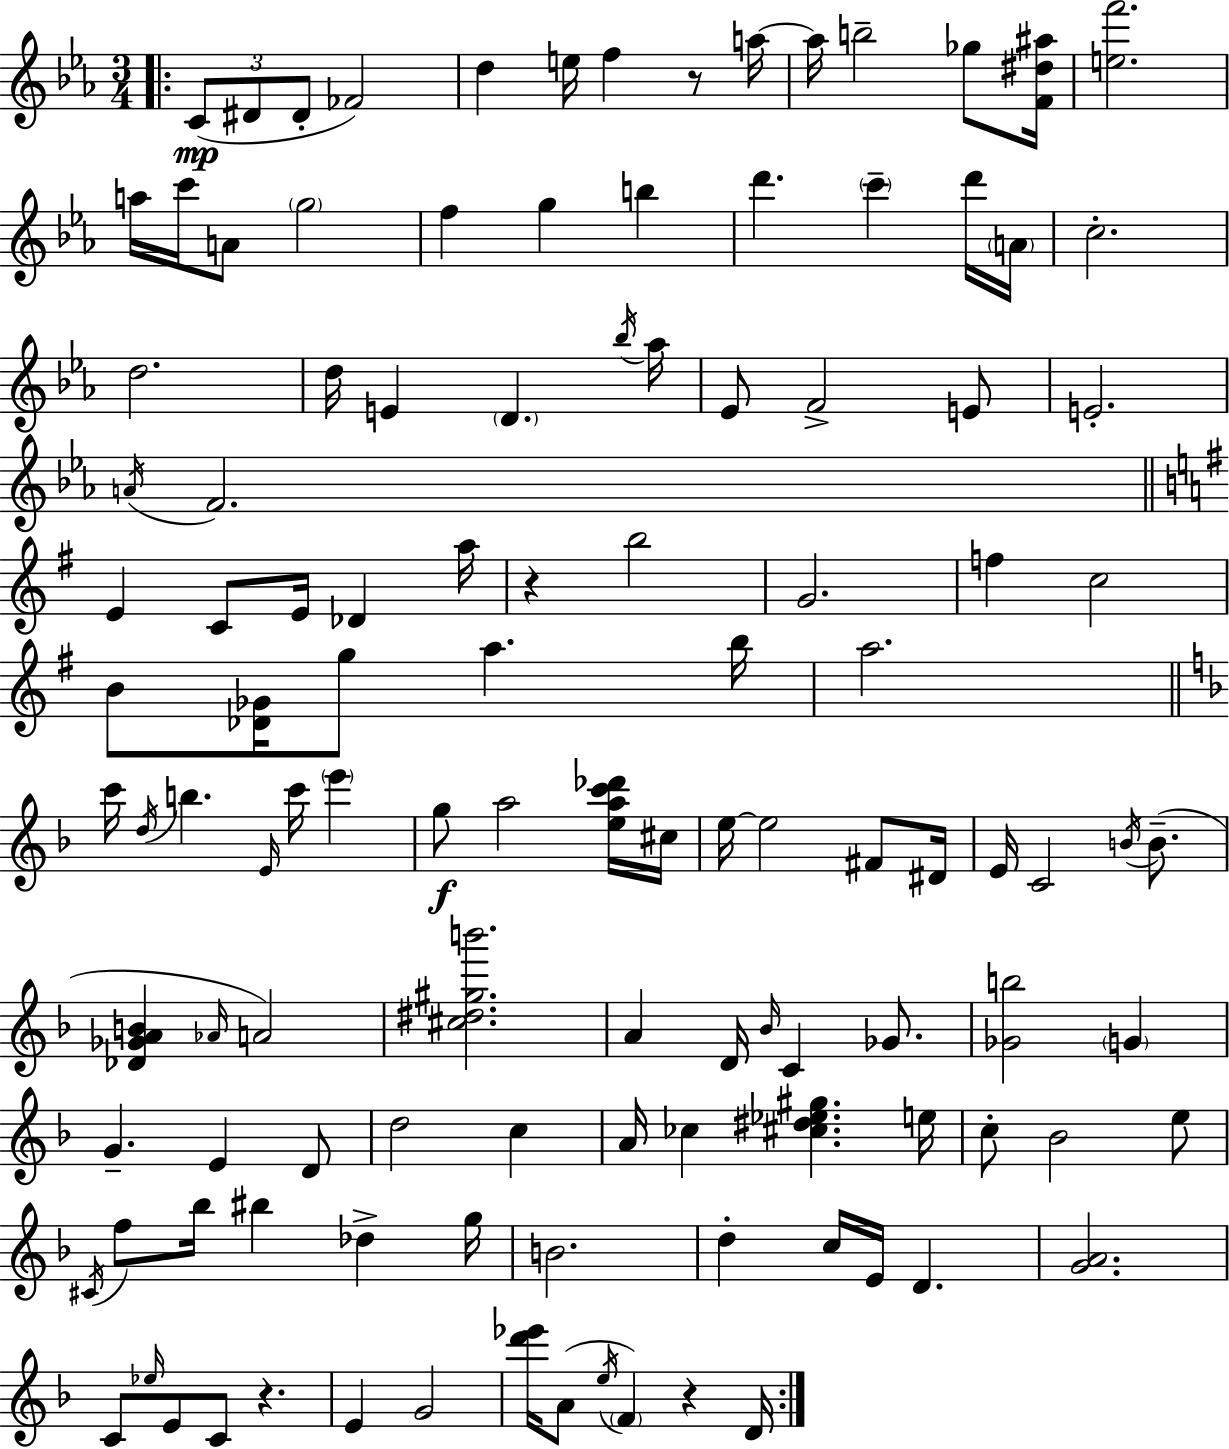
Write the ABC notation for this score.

X:1
T:
M:3/4
L:1/8
K:Cm
|: (3(!mp!C ^D .^D _F4) | d2 =e/2 f2 z =a/2- | =a/2 !tenuto!=b4 _g [F^d^a]/2 | [=ef']6 |
=a/2 c'/2 =A g4 | f2 g2 =b2 | d'3 !tenuto!c'2 d'/2 =A/2 | .c6 |
d6 | d/2 =E2 D3 {/b/2} a/2 | E !accent!F4 =E | .=E6 |
{/=A/2} F6 ||
K:G
E2 C E/2 _D2 a/2 | z2 b4 | G6 | =f2 c4 |
B [_D_G]/2 =g a3 b/2 | a6 ||
K:Dm
c'/2 {/d/2} =b3 {E/2} c'/2 e'2 | !f!g a4 [eac'_d']/2 ^c/2 | e/2- e4 ^F ^D/2 | E/2 C4 {/=B/2} (!tenuto!=B3/2 |
[_D_GA=B]2 {_A/2} =A4) | [^c^d^g=b']6 | A2 D/2 {B/2} C2 _G3/2 | [_G=b]4 =G2 |
!tenuto!G3 E2 D | d4 c2 | A/2 _c2 [^c^d_e^g]3 =e/2 | .c B4 e |
{/^C/2} f b/2 ^b2 !accent!_d2 g/2 | =B6 | .d2 c/2 E/2 D3 | [GA]6 |
C {_e/2} =E C z3 | E2 G4 | [d'_e']/2 (A {/=e/2} F2) z2 D/2 :|